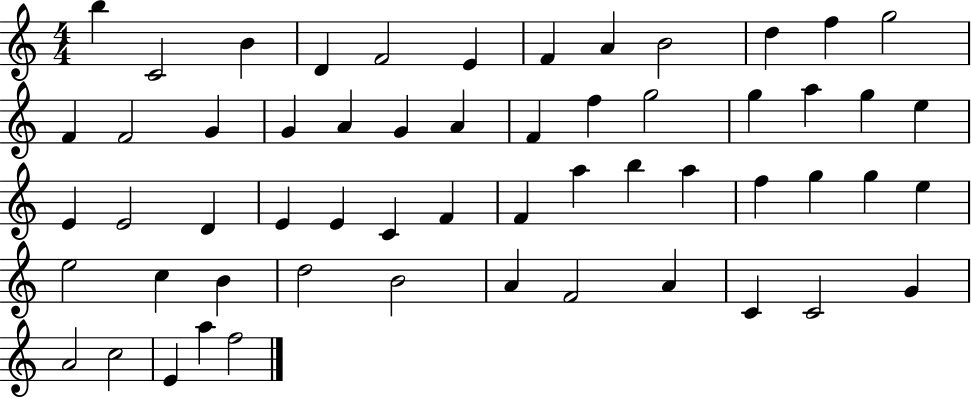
B5/q C4/h B4/q D4/q F4/h E4/q F4/q A4/q B4/h D5/q F5/q G5/h F4/q F4/h G4/q G4/q A4/q G4/q A4/q F4/q F5/q G5/h G5/q A5/q G5/q E5/q E4/q E4/h D4/q E4/q E4/q C4/q F4/q F4/q A5/q B5/q A5/q F5/q G5/q G5/q E5/q E5/h C5/q B4/q D5/h B4/h A4/q F4/h A4/q C4/q C4/h G4/q A4/h C5/h E4/q A5/q F5/h